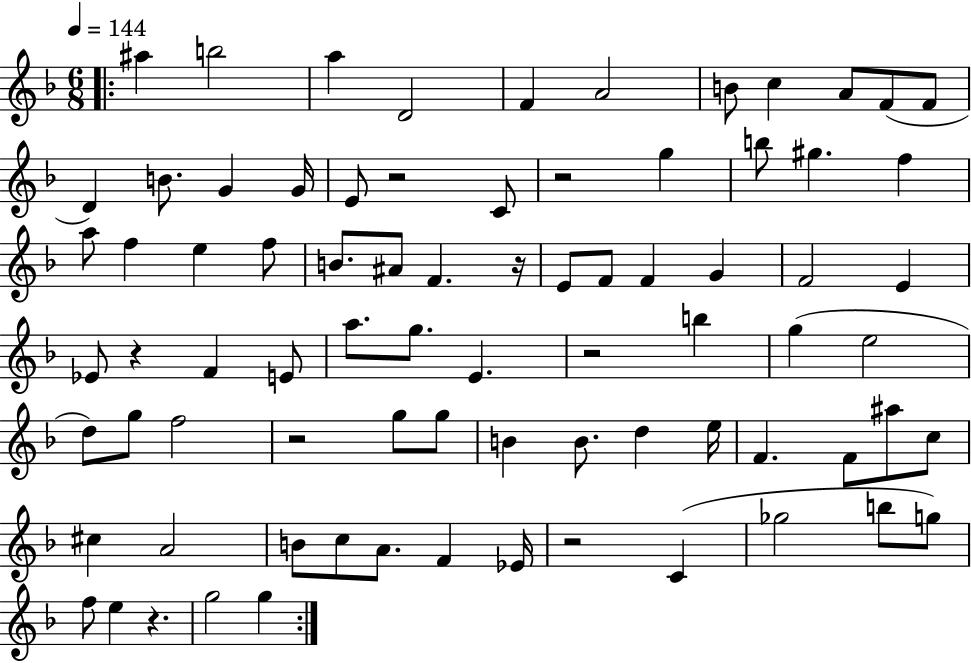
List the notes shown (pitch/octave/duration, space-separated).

A#5/q B5/h A5/q D4/h F4/q A4/h B4/e C5/q A4/e F4/e F4/e D4/q B4/e. G4/q G4/s E4/e R/h C4/e R/h G5/q B5/e G#5/q. F5/q A5/e F5/q E5/q F5/e B4/e. A#4/e F4/q. R/s E4/e F4/e F4/q G4/q F4/h E4/q Eb4/e R/q F4/q E4/e A5/e. G5/e. E4/q. R/h B5/q G5/q E5/h D5/e G5/e F5/h R/h G5/e G5/e B4/q B4/e. D5/q E5/s F4/q. F4/e A#5/e C5/e C#5/q A4/h B4/e C5/e A4/e. F4/q Eb4/s R/h C4/q Gb5/h B5/e G5/e F5/e E5/q R/q. G5/h G5/q